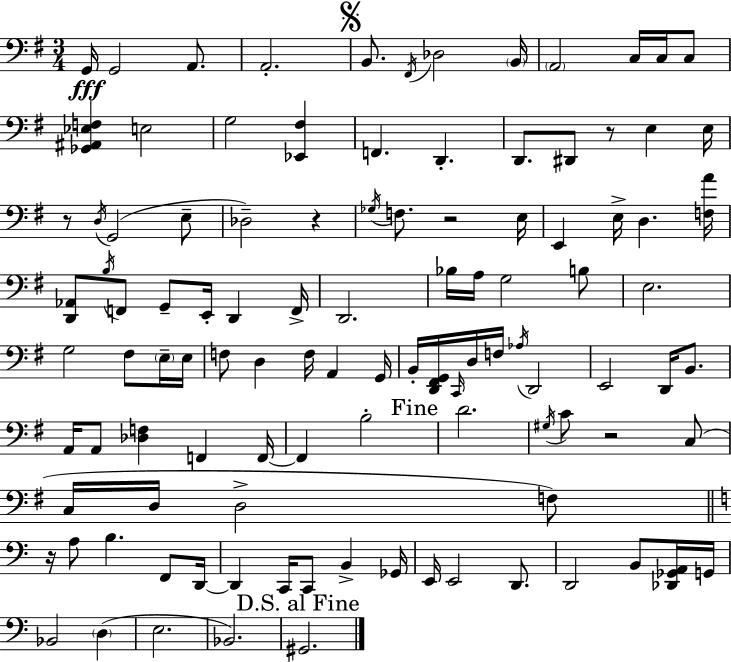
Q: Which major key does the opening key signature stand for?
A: G major